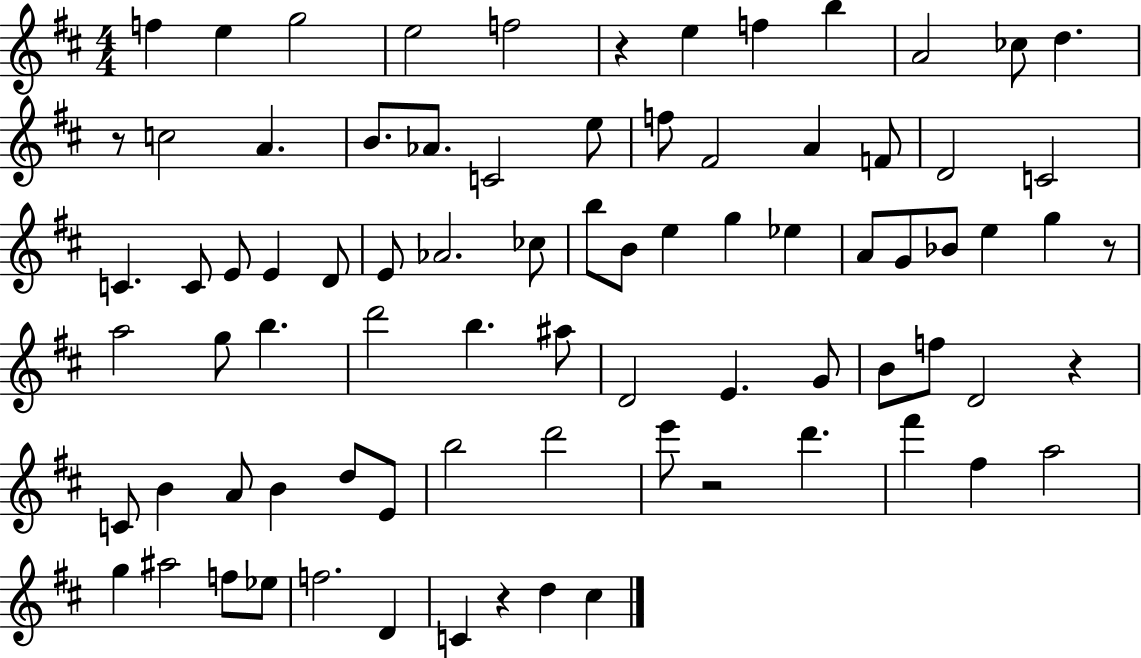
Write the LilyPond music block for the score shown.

{
  \clef treble
  \numericTimeSignature
  \time 4/4
  \key d \major
  f''4 e''4 g''2 | e''2 f''2 | r4 e''4 f''4 b''4 | a'2 ces''8 d''4. | \break r8 c''2 a'4. | b'8. aes'8. c'2 e''8 | f''8 fis'2 a'4 f'8 | d'2 c'2 | \break c'4. c'8 e'8 e'4 d'8 | e'8 aes'2. ces''8 | b''8 b'8 e''4 g''4 ees''4 | a'8 g'8 bes'8 e''4 g''4 r8 | \break a''2 g''8 b''4. | d'''2 b''4. ais''8 | d'2 e'4. g'8 | b'8 f''8 d'2 r4 | \break c'8 b'4 a'8 b'4 d''8 e'8 | b''2 d'''2 | e'''8 r2 d'''4. | fis'''4 fis''4 a''2 | \break g''4 ais''2 f''8 ees''8 | f''2. d'4 | c'4 r4 d''4 cis''4 | \bar "|."
}